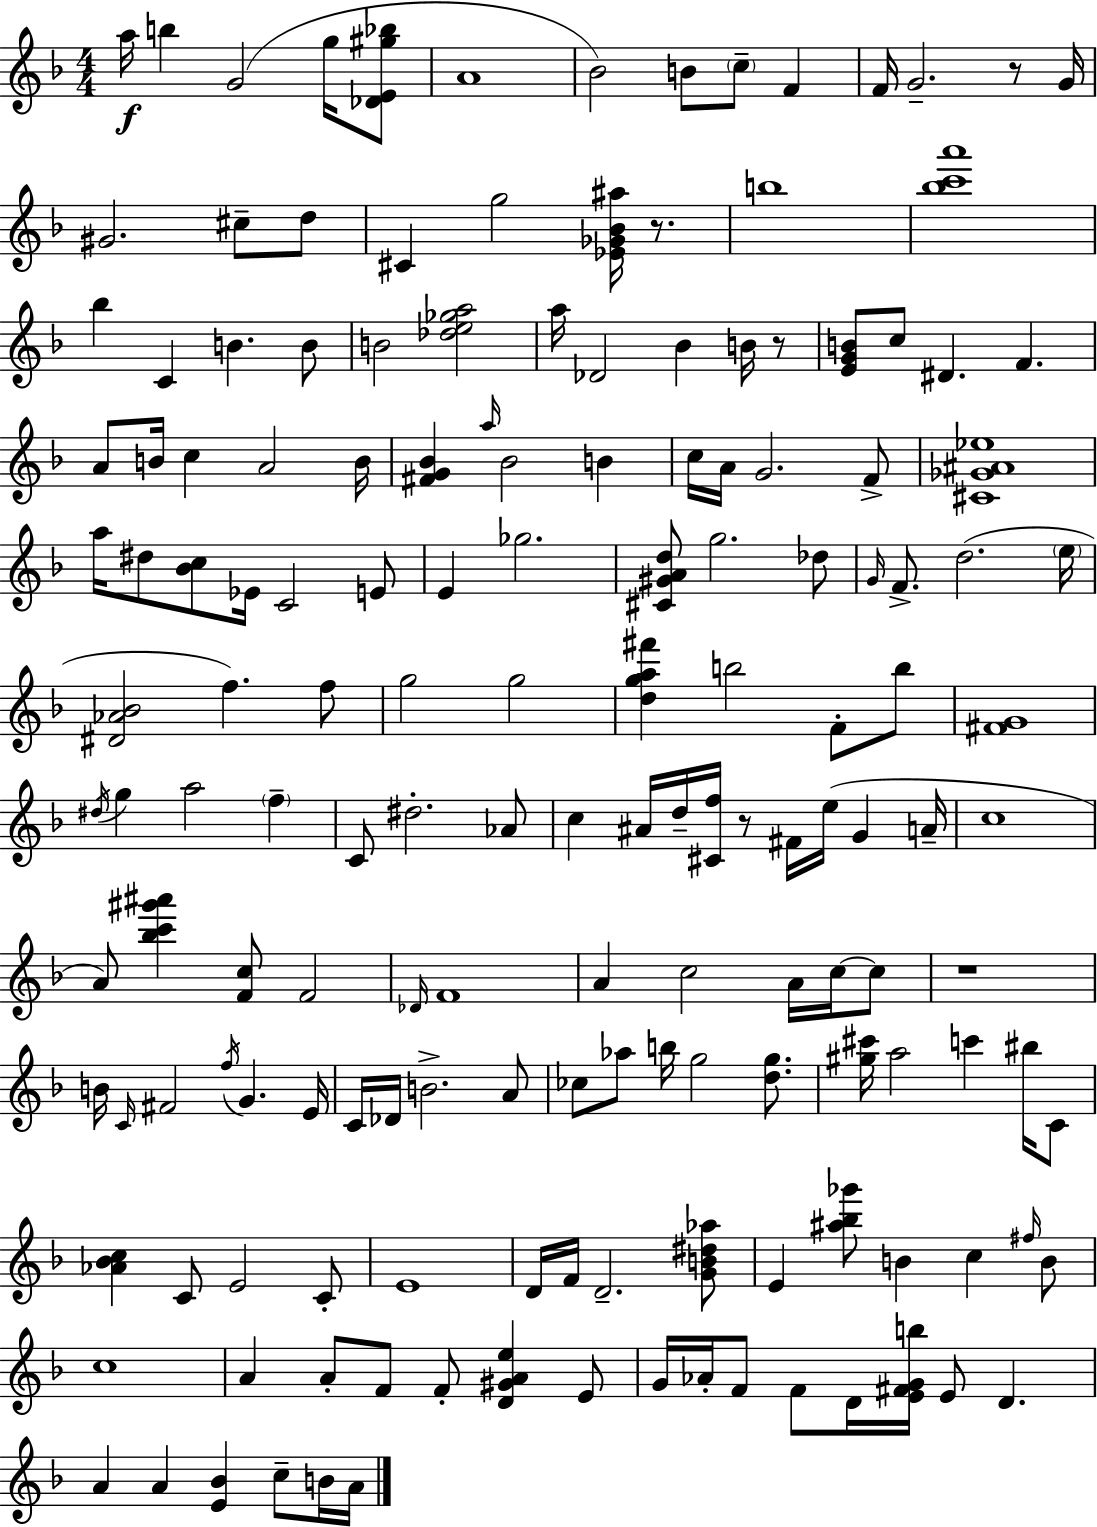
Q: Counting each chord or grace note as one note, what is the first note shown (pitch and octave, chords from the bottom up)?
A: A5